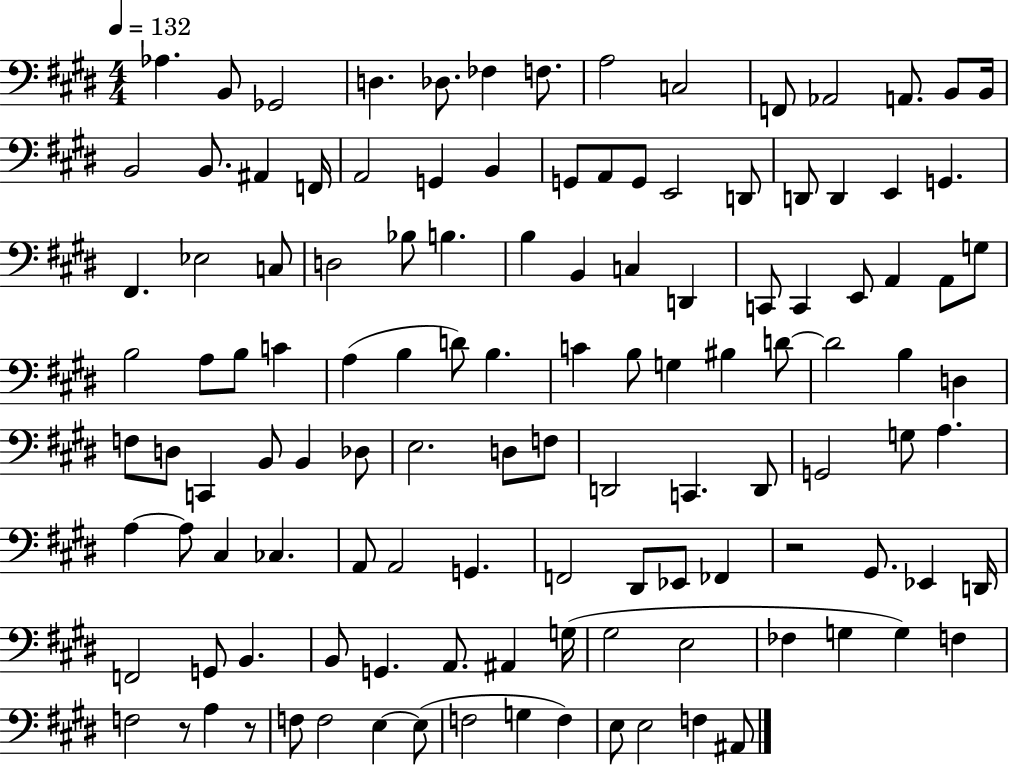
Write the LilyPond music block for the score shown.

{
  \clef bass
  \numericTimeSignature
  \time 4/4
  \key e \major
  \tempo 4 = 132
  aes4. b,8 ges,2 | d4. des8. fes4 f8. | a2 c2 | f,8 aes,2 a,8. b,8 b,16 | \break b,2 b,8. ais,4 f,16 | a,2 g,4 b,4 | g,8 a,8 g,8 e,2 d,8 | d,8 d,4 e,4 g,4. | \break fis,4. ees2 c8 | d2 bes8 b4. | b4 b,4 c4 d,4 | c,8 c,4 e,8 a,4 a,8 g8 | \break b2 a8 b8 c'4 | a4( b4 d'8) b4. | c'4 b8 g4 bis4 d'8~ | d'2 b4 d4 | \break f8 d8 c,4 b,8 b,4 des8 | e2. d8 f8 | d,2 c,4. d,8 | g,2 g8 a4. | \break a4~ a8 cis4 ces4. | a,8 a,2 g,4. | f,2 dis,8 ees,8 fes,4 | r2 gis,8. ees,4 d,16 | \break f,2 g,8 b,4. | b,8 g,4. a,8. ais,4 g16( | gis2 e2 | fes4 g4 g4) f4 | \break f2 r8 a4 r8 | f8 f2 e4~ e8( | f2 g4 f4) | e8 e2 f4 ais,8 | \break \bar "|."
}